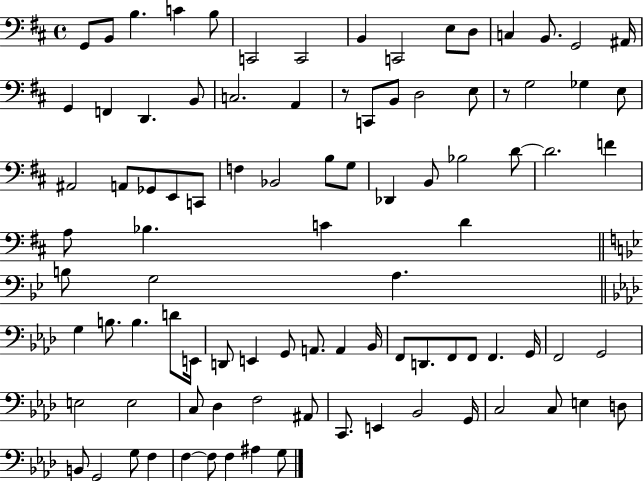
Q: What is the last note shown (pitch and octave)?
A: G3